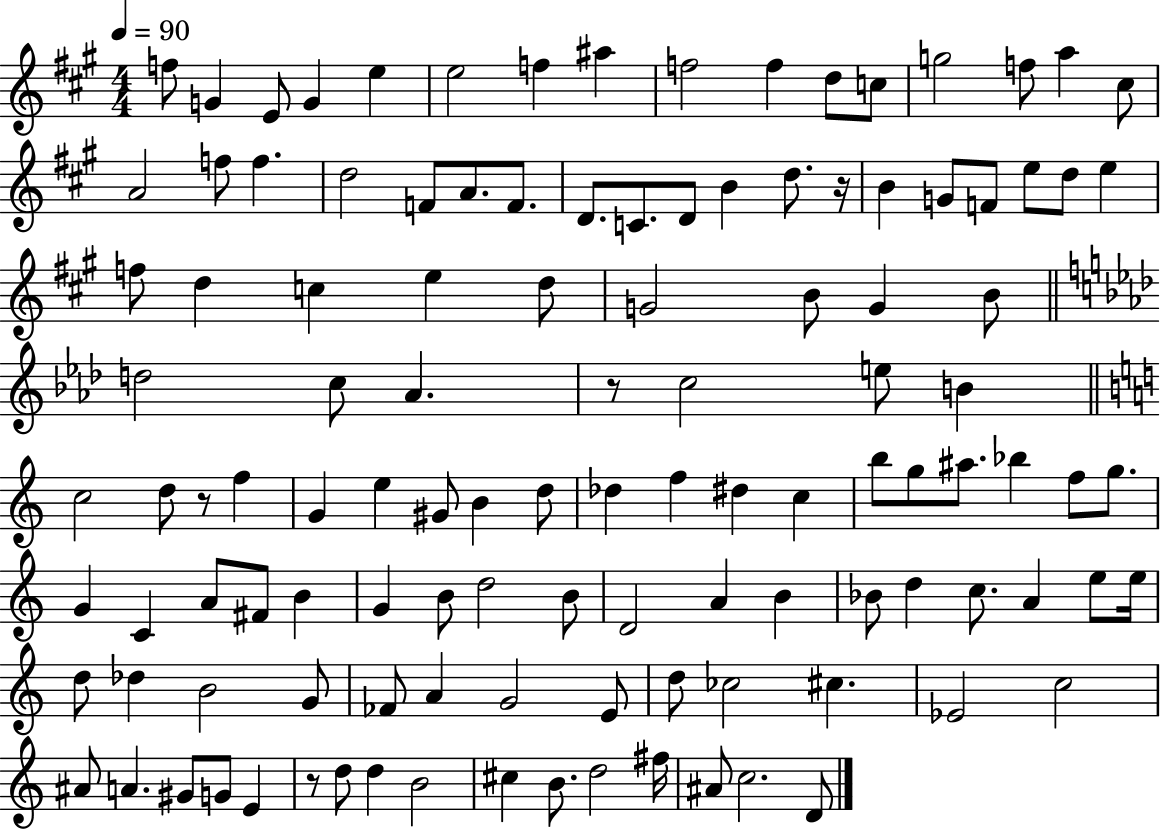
X:1
T:
M:4/4
L:1/8
Q:1/4=90
K:A
=f =G2 E =G2 e2 | e4 =f2 ^a2 | =f4 =f2 d =c | =g4 =f a2 c |
A4 =f =f3 | d4 =F A3/2 =F3/2 | D3/2 =C3/2 D B2 d3/2 z/2 | B2 =G =F e d e2 |
=f d2 =c2 e2 d | =G4 B =G2 B ||
K:Fm
=d4 c A3 | z c4 =e =B2 ||
K:Am
c4 d z f2 | G2 e2 ^G B2 d | _d2 f2 ^d2 c2 | b g ^a3/2 _b2 f g3/2 |
G2 C2 A ^F B2 | G2 B d4 B | D4 A2 B2 | _B d2 c3/2 A2 e e/2 |
d _d2 B4 G | _F A2 G4 E | d _c4 ^c3 | _E4 c4 |
^A =A3 ^G =G E2 | z d d2 B4 | ^c2 B3/2 d4 ^f/2 | ^A c6 D |]